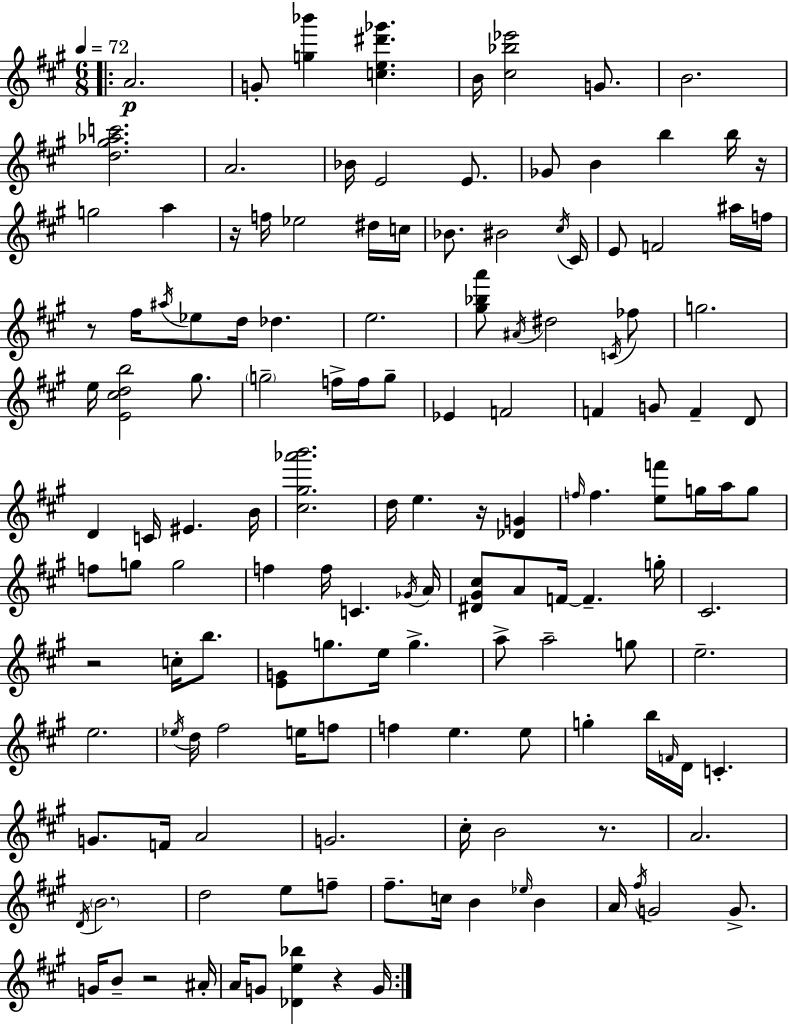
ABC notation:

X:1
T:
M:6/8
L:1/8
Q:1/4=72
K:A
|: !p!A6 | .=G [=g_b']2 [=ce^d'_g']3 | B/2 [c_b_e']4 =G3/2 | B6 |
[dg_a=c']6 | A6 | _B/2 E4 E3/2 | _G B2 b2 b/2 z/2 |
=g4 a2 | z/2 =f/2 _e4 ^d/2 =c/2 | _B3/2 ^B4 {/c/2} C/2 | E =F4 ^a/2 =f/2 |
z f/2 {/^a/2} _e d/2 _d3 | e6 | [g_ba'] {/^A/2} ^d4 {/=C/2} _f | =g6 |
e/2 [Ecdb]4 g3/2 | !tenuto!=g4 !accent!=f/2 =f/2 !tenuto!=g | _E2 =F4 | =F2 =G !tenuto!=F2 D |
D2 =C/2 ^E3 B/2 | [cg_a'b']6 | d/2 e3 z/2 [_D=G]2 | {=f/2} =f3 [e=f'] =g/2 a/2 =g |
=f =g =g4 | =f2 =f/2 =C3 {/_G/2} A/2 | [^DGc] A =F/2- !tenuto!=F3 .=g/2 | C6 |
z4 .=c/2 b3/2 | [E=G] =g3/2 e/2 !accent!=g3 | !accent!a !tenuto!a4 =g | !tenuto!e6 |
e6 | {/_e/2} d/2 f4 =e/2 =f | =f2 e3 e | .=g2 b/2 {=F/2} D/2 .=C3 |
=G3/2 =F/2 A4 | =G6 | .c/2 B4 z3/2 | A6 |
{/D/2} B6 | d4 e !tenuto!=f | !tenuto!f3/2 =c/2 B2 {_e/2} B2 | A/2 {/f/2} =G4 !accent!=G3/2 |
=G/2 !tenuto!B z4 .^A/2 | A/2 =G [_De_b]2 z2 =G/2 :|